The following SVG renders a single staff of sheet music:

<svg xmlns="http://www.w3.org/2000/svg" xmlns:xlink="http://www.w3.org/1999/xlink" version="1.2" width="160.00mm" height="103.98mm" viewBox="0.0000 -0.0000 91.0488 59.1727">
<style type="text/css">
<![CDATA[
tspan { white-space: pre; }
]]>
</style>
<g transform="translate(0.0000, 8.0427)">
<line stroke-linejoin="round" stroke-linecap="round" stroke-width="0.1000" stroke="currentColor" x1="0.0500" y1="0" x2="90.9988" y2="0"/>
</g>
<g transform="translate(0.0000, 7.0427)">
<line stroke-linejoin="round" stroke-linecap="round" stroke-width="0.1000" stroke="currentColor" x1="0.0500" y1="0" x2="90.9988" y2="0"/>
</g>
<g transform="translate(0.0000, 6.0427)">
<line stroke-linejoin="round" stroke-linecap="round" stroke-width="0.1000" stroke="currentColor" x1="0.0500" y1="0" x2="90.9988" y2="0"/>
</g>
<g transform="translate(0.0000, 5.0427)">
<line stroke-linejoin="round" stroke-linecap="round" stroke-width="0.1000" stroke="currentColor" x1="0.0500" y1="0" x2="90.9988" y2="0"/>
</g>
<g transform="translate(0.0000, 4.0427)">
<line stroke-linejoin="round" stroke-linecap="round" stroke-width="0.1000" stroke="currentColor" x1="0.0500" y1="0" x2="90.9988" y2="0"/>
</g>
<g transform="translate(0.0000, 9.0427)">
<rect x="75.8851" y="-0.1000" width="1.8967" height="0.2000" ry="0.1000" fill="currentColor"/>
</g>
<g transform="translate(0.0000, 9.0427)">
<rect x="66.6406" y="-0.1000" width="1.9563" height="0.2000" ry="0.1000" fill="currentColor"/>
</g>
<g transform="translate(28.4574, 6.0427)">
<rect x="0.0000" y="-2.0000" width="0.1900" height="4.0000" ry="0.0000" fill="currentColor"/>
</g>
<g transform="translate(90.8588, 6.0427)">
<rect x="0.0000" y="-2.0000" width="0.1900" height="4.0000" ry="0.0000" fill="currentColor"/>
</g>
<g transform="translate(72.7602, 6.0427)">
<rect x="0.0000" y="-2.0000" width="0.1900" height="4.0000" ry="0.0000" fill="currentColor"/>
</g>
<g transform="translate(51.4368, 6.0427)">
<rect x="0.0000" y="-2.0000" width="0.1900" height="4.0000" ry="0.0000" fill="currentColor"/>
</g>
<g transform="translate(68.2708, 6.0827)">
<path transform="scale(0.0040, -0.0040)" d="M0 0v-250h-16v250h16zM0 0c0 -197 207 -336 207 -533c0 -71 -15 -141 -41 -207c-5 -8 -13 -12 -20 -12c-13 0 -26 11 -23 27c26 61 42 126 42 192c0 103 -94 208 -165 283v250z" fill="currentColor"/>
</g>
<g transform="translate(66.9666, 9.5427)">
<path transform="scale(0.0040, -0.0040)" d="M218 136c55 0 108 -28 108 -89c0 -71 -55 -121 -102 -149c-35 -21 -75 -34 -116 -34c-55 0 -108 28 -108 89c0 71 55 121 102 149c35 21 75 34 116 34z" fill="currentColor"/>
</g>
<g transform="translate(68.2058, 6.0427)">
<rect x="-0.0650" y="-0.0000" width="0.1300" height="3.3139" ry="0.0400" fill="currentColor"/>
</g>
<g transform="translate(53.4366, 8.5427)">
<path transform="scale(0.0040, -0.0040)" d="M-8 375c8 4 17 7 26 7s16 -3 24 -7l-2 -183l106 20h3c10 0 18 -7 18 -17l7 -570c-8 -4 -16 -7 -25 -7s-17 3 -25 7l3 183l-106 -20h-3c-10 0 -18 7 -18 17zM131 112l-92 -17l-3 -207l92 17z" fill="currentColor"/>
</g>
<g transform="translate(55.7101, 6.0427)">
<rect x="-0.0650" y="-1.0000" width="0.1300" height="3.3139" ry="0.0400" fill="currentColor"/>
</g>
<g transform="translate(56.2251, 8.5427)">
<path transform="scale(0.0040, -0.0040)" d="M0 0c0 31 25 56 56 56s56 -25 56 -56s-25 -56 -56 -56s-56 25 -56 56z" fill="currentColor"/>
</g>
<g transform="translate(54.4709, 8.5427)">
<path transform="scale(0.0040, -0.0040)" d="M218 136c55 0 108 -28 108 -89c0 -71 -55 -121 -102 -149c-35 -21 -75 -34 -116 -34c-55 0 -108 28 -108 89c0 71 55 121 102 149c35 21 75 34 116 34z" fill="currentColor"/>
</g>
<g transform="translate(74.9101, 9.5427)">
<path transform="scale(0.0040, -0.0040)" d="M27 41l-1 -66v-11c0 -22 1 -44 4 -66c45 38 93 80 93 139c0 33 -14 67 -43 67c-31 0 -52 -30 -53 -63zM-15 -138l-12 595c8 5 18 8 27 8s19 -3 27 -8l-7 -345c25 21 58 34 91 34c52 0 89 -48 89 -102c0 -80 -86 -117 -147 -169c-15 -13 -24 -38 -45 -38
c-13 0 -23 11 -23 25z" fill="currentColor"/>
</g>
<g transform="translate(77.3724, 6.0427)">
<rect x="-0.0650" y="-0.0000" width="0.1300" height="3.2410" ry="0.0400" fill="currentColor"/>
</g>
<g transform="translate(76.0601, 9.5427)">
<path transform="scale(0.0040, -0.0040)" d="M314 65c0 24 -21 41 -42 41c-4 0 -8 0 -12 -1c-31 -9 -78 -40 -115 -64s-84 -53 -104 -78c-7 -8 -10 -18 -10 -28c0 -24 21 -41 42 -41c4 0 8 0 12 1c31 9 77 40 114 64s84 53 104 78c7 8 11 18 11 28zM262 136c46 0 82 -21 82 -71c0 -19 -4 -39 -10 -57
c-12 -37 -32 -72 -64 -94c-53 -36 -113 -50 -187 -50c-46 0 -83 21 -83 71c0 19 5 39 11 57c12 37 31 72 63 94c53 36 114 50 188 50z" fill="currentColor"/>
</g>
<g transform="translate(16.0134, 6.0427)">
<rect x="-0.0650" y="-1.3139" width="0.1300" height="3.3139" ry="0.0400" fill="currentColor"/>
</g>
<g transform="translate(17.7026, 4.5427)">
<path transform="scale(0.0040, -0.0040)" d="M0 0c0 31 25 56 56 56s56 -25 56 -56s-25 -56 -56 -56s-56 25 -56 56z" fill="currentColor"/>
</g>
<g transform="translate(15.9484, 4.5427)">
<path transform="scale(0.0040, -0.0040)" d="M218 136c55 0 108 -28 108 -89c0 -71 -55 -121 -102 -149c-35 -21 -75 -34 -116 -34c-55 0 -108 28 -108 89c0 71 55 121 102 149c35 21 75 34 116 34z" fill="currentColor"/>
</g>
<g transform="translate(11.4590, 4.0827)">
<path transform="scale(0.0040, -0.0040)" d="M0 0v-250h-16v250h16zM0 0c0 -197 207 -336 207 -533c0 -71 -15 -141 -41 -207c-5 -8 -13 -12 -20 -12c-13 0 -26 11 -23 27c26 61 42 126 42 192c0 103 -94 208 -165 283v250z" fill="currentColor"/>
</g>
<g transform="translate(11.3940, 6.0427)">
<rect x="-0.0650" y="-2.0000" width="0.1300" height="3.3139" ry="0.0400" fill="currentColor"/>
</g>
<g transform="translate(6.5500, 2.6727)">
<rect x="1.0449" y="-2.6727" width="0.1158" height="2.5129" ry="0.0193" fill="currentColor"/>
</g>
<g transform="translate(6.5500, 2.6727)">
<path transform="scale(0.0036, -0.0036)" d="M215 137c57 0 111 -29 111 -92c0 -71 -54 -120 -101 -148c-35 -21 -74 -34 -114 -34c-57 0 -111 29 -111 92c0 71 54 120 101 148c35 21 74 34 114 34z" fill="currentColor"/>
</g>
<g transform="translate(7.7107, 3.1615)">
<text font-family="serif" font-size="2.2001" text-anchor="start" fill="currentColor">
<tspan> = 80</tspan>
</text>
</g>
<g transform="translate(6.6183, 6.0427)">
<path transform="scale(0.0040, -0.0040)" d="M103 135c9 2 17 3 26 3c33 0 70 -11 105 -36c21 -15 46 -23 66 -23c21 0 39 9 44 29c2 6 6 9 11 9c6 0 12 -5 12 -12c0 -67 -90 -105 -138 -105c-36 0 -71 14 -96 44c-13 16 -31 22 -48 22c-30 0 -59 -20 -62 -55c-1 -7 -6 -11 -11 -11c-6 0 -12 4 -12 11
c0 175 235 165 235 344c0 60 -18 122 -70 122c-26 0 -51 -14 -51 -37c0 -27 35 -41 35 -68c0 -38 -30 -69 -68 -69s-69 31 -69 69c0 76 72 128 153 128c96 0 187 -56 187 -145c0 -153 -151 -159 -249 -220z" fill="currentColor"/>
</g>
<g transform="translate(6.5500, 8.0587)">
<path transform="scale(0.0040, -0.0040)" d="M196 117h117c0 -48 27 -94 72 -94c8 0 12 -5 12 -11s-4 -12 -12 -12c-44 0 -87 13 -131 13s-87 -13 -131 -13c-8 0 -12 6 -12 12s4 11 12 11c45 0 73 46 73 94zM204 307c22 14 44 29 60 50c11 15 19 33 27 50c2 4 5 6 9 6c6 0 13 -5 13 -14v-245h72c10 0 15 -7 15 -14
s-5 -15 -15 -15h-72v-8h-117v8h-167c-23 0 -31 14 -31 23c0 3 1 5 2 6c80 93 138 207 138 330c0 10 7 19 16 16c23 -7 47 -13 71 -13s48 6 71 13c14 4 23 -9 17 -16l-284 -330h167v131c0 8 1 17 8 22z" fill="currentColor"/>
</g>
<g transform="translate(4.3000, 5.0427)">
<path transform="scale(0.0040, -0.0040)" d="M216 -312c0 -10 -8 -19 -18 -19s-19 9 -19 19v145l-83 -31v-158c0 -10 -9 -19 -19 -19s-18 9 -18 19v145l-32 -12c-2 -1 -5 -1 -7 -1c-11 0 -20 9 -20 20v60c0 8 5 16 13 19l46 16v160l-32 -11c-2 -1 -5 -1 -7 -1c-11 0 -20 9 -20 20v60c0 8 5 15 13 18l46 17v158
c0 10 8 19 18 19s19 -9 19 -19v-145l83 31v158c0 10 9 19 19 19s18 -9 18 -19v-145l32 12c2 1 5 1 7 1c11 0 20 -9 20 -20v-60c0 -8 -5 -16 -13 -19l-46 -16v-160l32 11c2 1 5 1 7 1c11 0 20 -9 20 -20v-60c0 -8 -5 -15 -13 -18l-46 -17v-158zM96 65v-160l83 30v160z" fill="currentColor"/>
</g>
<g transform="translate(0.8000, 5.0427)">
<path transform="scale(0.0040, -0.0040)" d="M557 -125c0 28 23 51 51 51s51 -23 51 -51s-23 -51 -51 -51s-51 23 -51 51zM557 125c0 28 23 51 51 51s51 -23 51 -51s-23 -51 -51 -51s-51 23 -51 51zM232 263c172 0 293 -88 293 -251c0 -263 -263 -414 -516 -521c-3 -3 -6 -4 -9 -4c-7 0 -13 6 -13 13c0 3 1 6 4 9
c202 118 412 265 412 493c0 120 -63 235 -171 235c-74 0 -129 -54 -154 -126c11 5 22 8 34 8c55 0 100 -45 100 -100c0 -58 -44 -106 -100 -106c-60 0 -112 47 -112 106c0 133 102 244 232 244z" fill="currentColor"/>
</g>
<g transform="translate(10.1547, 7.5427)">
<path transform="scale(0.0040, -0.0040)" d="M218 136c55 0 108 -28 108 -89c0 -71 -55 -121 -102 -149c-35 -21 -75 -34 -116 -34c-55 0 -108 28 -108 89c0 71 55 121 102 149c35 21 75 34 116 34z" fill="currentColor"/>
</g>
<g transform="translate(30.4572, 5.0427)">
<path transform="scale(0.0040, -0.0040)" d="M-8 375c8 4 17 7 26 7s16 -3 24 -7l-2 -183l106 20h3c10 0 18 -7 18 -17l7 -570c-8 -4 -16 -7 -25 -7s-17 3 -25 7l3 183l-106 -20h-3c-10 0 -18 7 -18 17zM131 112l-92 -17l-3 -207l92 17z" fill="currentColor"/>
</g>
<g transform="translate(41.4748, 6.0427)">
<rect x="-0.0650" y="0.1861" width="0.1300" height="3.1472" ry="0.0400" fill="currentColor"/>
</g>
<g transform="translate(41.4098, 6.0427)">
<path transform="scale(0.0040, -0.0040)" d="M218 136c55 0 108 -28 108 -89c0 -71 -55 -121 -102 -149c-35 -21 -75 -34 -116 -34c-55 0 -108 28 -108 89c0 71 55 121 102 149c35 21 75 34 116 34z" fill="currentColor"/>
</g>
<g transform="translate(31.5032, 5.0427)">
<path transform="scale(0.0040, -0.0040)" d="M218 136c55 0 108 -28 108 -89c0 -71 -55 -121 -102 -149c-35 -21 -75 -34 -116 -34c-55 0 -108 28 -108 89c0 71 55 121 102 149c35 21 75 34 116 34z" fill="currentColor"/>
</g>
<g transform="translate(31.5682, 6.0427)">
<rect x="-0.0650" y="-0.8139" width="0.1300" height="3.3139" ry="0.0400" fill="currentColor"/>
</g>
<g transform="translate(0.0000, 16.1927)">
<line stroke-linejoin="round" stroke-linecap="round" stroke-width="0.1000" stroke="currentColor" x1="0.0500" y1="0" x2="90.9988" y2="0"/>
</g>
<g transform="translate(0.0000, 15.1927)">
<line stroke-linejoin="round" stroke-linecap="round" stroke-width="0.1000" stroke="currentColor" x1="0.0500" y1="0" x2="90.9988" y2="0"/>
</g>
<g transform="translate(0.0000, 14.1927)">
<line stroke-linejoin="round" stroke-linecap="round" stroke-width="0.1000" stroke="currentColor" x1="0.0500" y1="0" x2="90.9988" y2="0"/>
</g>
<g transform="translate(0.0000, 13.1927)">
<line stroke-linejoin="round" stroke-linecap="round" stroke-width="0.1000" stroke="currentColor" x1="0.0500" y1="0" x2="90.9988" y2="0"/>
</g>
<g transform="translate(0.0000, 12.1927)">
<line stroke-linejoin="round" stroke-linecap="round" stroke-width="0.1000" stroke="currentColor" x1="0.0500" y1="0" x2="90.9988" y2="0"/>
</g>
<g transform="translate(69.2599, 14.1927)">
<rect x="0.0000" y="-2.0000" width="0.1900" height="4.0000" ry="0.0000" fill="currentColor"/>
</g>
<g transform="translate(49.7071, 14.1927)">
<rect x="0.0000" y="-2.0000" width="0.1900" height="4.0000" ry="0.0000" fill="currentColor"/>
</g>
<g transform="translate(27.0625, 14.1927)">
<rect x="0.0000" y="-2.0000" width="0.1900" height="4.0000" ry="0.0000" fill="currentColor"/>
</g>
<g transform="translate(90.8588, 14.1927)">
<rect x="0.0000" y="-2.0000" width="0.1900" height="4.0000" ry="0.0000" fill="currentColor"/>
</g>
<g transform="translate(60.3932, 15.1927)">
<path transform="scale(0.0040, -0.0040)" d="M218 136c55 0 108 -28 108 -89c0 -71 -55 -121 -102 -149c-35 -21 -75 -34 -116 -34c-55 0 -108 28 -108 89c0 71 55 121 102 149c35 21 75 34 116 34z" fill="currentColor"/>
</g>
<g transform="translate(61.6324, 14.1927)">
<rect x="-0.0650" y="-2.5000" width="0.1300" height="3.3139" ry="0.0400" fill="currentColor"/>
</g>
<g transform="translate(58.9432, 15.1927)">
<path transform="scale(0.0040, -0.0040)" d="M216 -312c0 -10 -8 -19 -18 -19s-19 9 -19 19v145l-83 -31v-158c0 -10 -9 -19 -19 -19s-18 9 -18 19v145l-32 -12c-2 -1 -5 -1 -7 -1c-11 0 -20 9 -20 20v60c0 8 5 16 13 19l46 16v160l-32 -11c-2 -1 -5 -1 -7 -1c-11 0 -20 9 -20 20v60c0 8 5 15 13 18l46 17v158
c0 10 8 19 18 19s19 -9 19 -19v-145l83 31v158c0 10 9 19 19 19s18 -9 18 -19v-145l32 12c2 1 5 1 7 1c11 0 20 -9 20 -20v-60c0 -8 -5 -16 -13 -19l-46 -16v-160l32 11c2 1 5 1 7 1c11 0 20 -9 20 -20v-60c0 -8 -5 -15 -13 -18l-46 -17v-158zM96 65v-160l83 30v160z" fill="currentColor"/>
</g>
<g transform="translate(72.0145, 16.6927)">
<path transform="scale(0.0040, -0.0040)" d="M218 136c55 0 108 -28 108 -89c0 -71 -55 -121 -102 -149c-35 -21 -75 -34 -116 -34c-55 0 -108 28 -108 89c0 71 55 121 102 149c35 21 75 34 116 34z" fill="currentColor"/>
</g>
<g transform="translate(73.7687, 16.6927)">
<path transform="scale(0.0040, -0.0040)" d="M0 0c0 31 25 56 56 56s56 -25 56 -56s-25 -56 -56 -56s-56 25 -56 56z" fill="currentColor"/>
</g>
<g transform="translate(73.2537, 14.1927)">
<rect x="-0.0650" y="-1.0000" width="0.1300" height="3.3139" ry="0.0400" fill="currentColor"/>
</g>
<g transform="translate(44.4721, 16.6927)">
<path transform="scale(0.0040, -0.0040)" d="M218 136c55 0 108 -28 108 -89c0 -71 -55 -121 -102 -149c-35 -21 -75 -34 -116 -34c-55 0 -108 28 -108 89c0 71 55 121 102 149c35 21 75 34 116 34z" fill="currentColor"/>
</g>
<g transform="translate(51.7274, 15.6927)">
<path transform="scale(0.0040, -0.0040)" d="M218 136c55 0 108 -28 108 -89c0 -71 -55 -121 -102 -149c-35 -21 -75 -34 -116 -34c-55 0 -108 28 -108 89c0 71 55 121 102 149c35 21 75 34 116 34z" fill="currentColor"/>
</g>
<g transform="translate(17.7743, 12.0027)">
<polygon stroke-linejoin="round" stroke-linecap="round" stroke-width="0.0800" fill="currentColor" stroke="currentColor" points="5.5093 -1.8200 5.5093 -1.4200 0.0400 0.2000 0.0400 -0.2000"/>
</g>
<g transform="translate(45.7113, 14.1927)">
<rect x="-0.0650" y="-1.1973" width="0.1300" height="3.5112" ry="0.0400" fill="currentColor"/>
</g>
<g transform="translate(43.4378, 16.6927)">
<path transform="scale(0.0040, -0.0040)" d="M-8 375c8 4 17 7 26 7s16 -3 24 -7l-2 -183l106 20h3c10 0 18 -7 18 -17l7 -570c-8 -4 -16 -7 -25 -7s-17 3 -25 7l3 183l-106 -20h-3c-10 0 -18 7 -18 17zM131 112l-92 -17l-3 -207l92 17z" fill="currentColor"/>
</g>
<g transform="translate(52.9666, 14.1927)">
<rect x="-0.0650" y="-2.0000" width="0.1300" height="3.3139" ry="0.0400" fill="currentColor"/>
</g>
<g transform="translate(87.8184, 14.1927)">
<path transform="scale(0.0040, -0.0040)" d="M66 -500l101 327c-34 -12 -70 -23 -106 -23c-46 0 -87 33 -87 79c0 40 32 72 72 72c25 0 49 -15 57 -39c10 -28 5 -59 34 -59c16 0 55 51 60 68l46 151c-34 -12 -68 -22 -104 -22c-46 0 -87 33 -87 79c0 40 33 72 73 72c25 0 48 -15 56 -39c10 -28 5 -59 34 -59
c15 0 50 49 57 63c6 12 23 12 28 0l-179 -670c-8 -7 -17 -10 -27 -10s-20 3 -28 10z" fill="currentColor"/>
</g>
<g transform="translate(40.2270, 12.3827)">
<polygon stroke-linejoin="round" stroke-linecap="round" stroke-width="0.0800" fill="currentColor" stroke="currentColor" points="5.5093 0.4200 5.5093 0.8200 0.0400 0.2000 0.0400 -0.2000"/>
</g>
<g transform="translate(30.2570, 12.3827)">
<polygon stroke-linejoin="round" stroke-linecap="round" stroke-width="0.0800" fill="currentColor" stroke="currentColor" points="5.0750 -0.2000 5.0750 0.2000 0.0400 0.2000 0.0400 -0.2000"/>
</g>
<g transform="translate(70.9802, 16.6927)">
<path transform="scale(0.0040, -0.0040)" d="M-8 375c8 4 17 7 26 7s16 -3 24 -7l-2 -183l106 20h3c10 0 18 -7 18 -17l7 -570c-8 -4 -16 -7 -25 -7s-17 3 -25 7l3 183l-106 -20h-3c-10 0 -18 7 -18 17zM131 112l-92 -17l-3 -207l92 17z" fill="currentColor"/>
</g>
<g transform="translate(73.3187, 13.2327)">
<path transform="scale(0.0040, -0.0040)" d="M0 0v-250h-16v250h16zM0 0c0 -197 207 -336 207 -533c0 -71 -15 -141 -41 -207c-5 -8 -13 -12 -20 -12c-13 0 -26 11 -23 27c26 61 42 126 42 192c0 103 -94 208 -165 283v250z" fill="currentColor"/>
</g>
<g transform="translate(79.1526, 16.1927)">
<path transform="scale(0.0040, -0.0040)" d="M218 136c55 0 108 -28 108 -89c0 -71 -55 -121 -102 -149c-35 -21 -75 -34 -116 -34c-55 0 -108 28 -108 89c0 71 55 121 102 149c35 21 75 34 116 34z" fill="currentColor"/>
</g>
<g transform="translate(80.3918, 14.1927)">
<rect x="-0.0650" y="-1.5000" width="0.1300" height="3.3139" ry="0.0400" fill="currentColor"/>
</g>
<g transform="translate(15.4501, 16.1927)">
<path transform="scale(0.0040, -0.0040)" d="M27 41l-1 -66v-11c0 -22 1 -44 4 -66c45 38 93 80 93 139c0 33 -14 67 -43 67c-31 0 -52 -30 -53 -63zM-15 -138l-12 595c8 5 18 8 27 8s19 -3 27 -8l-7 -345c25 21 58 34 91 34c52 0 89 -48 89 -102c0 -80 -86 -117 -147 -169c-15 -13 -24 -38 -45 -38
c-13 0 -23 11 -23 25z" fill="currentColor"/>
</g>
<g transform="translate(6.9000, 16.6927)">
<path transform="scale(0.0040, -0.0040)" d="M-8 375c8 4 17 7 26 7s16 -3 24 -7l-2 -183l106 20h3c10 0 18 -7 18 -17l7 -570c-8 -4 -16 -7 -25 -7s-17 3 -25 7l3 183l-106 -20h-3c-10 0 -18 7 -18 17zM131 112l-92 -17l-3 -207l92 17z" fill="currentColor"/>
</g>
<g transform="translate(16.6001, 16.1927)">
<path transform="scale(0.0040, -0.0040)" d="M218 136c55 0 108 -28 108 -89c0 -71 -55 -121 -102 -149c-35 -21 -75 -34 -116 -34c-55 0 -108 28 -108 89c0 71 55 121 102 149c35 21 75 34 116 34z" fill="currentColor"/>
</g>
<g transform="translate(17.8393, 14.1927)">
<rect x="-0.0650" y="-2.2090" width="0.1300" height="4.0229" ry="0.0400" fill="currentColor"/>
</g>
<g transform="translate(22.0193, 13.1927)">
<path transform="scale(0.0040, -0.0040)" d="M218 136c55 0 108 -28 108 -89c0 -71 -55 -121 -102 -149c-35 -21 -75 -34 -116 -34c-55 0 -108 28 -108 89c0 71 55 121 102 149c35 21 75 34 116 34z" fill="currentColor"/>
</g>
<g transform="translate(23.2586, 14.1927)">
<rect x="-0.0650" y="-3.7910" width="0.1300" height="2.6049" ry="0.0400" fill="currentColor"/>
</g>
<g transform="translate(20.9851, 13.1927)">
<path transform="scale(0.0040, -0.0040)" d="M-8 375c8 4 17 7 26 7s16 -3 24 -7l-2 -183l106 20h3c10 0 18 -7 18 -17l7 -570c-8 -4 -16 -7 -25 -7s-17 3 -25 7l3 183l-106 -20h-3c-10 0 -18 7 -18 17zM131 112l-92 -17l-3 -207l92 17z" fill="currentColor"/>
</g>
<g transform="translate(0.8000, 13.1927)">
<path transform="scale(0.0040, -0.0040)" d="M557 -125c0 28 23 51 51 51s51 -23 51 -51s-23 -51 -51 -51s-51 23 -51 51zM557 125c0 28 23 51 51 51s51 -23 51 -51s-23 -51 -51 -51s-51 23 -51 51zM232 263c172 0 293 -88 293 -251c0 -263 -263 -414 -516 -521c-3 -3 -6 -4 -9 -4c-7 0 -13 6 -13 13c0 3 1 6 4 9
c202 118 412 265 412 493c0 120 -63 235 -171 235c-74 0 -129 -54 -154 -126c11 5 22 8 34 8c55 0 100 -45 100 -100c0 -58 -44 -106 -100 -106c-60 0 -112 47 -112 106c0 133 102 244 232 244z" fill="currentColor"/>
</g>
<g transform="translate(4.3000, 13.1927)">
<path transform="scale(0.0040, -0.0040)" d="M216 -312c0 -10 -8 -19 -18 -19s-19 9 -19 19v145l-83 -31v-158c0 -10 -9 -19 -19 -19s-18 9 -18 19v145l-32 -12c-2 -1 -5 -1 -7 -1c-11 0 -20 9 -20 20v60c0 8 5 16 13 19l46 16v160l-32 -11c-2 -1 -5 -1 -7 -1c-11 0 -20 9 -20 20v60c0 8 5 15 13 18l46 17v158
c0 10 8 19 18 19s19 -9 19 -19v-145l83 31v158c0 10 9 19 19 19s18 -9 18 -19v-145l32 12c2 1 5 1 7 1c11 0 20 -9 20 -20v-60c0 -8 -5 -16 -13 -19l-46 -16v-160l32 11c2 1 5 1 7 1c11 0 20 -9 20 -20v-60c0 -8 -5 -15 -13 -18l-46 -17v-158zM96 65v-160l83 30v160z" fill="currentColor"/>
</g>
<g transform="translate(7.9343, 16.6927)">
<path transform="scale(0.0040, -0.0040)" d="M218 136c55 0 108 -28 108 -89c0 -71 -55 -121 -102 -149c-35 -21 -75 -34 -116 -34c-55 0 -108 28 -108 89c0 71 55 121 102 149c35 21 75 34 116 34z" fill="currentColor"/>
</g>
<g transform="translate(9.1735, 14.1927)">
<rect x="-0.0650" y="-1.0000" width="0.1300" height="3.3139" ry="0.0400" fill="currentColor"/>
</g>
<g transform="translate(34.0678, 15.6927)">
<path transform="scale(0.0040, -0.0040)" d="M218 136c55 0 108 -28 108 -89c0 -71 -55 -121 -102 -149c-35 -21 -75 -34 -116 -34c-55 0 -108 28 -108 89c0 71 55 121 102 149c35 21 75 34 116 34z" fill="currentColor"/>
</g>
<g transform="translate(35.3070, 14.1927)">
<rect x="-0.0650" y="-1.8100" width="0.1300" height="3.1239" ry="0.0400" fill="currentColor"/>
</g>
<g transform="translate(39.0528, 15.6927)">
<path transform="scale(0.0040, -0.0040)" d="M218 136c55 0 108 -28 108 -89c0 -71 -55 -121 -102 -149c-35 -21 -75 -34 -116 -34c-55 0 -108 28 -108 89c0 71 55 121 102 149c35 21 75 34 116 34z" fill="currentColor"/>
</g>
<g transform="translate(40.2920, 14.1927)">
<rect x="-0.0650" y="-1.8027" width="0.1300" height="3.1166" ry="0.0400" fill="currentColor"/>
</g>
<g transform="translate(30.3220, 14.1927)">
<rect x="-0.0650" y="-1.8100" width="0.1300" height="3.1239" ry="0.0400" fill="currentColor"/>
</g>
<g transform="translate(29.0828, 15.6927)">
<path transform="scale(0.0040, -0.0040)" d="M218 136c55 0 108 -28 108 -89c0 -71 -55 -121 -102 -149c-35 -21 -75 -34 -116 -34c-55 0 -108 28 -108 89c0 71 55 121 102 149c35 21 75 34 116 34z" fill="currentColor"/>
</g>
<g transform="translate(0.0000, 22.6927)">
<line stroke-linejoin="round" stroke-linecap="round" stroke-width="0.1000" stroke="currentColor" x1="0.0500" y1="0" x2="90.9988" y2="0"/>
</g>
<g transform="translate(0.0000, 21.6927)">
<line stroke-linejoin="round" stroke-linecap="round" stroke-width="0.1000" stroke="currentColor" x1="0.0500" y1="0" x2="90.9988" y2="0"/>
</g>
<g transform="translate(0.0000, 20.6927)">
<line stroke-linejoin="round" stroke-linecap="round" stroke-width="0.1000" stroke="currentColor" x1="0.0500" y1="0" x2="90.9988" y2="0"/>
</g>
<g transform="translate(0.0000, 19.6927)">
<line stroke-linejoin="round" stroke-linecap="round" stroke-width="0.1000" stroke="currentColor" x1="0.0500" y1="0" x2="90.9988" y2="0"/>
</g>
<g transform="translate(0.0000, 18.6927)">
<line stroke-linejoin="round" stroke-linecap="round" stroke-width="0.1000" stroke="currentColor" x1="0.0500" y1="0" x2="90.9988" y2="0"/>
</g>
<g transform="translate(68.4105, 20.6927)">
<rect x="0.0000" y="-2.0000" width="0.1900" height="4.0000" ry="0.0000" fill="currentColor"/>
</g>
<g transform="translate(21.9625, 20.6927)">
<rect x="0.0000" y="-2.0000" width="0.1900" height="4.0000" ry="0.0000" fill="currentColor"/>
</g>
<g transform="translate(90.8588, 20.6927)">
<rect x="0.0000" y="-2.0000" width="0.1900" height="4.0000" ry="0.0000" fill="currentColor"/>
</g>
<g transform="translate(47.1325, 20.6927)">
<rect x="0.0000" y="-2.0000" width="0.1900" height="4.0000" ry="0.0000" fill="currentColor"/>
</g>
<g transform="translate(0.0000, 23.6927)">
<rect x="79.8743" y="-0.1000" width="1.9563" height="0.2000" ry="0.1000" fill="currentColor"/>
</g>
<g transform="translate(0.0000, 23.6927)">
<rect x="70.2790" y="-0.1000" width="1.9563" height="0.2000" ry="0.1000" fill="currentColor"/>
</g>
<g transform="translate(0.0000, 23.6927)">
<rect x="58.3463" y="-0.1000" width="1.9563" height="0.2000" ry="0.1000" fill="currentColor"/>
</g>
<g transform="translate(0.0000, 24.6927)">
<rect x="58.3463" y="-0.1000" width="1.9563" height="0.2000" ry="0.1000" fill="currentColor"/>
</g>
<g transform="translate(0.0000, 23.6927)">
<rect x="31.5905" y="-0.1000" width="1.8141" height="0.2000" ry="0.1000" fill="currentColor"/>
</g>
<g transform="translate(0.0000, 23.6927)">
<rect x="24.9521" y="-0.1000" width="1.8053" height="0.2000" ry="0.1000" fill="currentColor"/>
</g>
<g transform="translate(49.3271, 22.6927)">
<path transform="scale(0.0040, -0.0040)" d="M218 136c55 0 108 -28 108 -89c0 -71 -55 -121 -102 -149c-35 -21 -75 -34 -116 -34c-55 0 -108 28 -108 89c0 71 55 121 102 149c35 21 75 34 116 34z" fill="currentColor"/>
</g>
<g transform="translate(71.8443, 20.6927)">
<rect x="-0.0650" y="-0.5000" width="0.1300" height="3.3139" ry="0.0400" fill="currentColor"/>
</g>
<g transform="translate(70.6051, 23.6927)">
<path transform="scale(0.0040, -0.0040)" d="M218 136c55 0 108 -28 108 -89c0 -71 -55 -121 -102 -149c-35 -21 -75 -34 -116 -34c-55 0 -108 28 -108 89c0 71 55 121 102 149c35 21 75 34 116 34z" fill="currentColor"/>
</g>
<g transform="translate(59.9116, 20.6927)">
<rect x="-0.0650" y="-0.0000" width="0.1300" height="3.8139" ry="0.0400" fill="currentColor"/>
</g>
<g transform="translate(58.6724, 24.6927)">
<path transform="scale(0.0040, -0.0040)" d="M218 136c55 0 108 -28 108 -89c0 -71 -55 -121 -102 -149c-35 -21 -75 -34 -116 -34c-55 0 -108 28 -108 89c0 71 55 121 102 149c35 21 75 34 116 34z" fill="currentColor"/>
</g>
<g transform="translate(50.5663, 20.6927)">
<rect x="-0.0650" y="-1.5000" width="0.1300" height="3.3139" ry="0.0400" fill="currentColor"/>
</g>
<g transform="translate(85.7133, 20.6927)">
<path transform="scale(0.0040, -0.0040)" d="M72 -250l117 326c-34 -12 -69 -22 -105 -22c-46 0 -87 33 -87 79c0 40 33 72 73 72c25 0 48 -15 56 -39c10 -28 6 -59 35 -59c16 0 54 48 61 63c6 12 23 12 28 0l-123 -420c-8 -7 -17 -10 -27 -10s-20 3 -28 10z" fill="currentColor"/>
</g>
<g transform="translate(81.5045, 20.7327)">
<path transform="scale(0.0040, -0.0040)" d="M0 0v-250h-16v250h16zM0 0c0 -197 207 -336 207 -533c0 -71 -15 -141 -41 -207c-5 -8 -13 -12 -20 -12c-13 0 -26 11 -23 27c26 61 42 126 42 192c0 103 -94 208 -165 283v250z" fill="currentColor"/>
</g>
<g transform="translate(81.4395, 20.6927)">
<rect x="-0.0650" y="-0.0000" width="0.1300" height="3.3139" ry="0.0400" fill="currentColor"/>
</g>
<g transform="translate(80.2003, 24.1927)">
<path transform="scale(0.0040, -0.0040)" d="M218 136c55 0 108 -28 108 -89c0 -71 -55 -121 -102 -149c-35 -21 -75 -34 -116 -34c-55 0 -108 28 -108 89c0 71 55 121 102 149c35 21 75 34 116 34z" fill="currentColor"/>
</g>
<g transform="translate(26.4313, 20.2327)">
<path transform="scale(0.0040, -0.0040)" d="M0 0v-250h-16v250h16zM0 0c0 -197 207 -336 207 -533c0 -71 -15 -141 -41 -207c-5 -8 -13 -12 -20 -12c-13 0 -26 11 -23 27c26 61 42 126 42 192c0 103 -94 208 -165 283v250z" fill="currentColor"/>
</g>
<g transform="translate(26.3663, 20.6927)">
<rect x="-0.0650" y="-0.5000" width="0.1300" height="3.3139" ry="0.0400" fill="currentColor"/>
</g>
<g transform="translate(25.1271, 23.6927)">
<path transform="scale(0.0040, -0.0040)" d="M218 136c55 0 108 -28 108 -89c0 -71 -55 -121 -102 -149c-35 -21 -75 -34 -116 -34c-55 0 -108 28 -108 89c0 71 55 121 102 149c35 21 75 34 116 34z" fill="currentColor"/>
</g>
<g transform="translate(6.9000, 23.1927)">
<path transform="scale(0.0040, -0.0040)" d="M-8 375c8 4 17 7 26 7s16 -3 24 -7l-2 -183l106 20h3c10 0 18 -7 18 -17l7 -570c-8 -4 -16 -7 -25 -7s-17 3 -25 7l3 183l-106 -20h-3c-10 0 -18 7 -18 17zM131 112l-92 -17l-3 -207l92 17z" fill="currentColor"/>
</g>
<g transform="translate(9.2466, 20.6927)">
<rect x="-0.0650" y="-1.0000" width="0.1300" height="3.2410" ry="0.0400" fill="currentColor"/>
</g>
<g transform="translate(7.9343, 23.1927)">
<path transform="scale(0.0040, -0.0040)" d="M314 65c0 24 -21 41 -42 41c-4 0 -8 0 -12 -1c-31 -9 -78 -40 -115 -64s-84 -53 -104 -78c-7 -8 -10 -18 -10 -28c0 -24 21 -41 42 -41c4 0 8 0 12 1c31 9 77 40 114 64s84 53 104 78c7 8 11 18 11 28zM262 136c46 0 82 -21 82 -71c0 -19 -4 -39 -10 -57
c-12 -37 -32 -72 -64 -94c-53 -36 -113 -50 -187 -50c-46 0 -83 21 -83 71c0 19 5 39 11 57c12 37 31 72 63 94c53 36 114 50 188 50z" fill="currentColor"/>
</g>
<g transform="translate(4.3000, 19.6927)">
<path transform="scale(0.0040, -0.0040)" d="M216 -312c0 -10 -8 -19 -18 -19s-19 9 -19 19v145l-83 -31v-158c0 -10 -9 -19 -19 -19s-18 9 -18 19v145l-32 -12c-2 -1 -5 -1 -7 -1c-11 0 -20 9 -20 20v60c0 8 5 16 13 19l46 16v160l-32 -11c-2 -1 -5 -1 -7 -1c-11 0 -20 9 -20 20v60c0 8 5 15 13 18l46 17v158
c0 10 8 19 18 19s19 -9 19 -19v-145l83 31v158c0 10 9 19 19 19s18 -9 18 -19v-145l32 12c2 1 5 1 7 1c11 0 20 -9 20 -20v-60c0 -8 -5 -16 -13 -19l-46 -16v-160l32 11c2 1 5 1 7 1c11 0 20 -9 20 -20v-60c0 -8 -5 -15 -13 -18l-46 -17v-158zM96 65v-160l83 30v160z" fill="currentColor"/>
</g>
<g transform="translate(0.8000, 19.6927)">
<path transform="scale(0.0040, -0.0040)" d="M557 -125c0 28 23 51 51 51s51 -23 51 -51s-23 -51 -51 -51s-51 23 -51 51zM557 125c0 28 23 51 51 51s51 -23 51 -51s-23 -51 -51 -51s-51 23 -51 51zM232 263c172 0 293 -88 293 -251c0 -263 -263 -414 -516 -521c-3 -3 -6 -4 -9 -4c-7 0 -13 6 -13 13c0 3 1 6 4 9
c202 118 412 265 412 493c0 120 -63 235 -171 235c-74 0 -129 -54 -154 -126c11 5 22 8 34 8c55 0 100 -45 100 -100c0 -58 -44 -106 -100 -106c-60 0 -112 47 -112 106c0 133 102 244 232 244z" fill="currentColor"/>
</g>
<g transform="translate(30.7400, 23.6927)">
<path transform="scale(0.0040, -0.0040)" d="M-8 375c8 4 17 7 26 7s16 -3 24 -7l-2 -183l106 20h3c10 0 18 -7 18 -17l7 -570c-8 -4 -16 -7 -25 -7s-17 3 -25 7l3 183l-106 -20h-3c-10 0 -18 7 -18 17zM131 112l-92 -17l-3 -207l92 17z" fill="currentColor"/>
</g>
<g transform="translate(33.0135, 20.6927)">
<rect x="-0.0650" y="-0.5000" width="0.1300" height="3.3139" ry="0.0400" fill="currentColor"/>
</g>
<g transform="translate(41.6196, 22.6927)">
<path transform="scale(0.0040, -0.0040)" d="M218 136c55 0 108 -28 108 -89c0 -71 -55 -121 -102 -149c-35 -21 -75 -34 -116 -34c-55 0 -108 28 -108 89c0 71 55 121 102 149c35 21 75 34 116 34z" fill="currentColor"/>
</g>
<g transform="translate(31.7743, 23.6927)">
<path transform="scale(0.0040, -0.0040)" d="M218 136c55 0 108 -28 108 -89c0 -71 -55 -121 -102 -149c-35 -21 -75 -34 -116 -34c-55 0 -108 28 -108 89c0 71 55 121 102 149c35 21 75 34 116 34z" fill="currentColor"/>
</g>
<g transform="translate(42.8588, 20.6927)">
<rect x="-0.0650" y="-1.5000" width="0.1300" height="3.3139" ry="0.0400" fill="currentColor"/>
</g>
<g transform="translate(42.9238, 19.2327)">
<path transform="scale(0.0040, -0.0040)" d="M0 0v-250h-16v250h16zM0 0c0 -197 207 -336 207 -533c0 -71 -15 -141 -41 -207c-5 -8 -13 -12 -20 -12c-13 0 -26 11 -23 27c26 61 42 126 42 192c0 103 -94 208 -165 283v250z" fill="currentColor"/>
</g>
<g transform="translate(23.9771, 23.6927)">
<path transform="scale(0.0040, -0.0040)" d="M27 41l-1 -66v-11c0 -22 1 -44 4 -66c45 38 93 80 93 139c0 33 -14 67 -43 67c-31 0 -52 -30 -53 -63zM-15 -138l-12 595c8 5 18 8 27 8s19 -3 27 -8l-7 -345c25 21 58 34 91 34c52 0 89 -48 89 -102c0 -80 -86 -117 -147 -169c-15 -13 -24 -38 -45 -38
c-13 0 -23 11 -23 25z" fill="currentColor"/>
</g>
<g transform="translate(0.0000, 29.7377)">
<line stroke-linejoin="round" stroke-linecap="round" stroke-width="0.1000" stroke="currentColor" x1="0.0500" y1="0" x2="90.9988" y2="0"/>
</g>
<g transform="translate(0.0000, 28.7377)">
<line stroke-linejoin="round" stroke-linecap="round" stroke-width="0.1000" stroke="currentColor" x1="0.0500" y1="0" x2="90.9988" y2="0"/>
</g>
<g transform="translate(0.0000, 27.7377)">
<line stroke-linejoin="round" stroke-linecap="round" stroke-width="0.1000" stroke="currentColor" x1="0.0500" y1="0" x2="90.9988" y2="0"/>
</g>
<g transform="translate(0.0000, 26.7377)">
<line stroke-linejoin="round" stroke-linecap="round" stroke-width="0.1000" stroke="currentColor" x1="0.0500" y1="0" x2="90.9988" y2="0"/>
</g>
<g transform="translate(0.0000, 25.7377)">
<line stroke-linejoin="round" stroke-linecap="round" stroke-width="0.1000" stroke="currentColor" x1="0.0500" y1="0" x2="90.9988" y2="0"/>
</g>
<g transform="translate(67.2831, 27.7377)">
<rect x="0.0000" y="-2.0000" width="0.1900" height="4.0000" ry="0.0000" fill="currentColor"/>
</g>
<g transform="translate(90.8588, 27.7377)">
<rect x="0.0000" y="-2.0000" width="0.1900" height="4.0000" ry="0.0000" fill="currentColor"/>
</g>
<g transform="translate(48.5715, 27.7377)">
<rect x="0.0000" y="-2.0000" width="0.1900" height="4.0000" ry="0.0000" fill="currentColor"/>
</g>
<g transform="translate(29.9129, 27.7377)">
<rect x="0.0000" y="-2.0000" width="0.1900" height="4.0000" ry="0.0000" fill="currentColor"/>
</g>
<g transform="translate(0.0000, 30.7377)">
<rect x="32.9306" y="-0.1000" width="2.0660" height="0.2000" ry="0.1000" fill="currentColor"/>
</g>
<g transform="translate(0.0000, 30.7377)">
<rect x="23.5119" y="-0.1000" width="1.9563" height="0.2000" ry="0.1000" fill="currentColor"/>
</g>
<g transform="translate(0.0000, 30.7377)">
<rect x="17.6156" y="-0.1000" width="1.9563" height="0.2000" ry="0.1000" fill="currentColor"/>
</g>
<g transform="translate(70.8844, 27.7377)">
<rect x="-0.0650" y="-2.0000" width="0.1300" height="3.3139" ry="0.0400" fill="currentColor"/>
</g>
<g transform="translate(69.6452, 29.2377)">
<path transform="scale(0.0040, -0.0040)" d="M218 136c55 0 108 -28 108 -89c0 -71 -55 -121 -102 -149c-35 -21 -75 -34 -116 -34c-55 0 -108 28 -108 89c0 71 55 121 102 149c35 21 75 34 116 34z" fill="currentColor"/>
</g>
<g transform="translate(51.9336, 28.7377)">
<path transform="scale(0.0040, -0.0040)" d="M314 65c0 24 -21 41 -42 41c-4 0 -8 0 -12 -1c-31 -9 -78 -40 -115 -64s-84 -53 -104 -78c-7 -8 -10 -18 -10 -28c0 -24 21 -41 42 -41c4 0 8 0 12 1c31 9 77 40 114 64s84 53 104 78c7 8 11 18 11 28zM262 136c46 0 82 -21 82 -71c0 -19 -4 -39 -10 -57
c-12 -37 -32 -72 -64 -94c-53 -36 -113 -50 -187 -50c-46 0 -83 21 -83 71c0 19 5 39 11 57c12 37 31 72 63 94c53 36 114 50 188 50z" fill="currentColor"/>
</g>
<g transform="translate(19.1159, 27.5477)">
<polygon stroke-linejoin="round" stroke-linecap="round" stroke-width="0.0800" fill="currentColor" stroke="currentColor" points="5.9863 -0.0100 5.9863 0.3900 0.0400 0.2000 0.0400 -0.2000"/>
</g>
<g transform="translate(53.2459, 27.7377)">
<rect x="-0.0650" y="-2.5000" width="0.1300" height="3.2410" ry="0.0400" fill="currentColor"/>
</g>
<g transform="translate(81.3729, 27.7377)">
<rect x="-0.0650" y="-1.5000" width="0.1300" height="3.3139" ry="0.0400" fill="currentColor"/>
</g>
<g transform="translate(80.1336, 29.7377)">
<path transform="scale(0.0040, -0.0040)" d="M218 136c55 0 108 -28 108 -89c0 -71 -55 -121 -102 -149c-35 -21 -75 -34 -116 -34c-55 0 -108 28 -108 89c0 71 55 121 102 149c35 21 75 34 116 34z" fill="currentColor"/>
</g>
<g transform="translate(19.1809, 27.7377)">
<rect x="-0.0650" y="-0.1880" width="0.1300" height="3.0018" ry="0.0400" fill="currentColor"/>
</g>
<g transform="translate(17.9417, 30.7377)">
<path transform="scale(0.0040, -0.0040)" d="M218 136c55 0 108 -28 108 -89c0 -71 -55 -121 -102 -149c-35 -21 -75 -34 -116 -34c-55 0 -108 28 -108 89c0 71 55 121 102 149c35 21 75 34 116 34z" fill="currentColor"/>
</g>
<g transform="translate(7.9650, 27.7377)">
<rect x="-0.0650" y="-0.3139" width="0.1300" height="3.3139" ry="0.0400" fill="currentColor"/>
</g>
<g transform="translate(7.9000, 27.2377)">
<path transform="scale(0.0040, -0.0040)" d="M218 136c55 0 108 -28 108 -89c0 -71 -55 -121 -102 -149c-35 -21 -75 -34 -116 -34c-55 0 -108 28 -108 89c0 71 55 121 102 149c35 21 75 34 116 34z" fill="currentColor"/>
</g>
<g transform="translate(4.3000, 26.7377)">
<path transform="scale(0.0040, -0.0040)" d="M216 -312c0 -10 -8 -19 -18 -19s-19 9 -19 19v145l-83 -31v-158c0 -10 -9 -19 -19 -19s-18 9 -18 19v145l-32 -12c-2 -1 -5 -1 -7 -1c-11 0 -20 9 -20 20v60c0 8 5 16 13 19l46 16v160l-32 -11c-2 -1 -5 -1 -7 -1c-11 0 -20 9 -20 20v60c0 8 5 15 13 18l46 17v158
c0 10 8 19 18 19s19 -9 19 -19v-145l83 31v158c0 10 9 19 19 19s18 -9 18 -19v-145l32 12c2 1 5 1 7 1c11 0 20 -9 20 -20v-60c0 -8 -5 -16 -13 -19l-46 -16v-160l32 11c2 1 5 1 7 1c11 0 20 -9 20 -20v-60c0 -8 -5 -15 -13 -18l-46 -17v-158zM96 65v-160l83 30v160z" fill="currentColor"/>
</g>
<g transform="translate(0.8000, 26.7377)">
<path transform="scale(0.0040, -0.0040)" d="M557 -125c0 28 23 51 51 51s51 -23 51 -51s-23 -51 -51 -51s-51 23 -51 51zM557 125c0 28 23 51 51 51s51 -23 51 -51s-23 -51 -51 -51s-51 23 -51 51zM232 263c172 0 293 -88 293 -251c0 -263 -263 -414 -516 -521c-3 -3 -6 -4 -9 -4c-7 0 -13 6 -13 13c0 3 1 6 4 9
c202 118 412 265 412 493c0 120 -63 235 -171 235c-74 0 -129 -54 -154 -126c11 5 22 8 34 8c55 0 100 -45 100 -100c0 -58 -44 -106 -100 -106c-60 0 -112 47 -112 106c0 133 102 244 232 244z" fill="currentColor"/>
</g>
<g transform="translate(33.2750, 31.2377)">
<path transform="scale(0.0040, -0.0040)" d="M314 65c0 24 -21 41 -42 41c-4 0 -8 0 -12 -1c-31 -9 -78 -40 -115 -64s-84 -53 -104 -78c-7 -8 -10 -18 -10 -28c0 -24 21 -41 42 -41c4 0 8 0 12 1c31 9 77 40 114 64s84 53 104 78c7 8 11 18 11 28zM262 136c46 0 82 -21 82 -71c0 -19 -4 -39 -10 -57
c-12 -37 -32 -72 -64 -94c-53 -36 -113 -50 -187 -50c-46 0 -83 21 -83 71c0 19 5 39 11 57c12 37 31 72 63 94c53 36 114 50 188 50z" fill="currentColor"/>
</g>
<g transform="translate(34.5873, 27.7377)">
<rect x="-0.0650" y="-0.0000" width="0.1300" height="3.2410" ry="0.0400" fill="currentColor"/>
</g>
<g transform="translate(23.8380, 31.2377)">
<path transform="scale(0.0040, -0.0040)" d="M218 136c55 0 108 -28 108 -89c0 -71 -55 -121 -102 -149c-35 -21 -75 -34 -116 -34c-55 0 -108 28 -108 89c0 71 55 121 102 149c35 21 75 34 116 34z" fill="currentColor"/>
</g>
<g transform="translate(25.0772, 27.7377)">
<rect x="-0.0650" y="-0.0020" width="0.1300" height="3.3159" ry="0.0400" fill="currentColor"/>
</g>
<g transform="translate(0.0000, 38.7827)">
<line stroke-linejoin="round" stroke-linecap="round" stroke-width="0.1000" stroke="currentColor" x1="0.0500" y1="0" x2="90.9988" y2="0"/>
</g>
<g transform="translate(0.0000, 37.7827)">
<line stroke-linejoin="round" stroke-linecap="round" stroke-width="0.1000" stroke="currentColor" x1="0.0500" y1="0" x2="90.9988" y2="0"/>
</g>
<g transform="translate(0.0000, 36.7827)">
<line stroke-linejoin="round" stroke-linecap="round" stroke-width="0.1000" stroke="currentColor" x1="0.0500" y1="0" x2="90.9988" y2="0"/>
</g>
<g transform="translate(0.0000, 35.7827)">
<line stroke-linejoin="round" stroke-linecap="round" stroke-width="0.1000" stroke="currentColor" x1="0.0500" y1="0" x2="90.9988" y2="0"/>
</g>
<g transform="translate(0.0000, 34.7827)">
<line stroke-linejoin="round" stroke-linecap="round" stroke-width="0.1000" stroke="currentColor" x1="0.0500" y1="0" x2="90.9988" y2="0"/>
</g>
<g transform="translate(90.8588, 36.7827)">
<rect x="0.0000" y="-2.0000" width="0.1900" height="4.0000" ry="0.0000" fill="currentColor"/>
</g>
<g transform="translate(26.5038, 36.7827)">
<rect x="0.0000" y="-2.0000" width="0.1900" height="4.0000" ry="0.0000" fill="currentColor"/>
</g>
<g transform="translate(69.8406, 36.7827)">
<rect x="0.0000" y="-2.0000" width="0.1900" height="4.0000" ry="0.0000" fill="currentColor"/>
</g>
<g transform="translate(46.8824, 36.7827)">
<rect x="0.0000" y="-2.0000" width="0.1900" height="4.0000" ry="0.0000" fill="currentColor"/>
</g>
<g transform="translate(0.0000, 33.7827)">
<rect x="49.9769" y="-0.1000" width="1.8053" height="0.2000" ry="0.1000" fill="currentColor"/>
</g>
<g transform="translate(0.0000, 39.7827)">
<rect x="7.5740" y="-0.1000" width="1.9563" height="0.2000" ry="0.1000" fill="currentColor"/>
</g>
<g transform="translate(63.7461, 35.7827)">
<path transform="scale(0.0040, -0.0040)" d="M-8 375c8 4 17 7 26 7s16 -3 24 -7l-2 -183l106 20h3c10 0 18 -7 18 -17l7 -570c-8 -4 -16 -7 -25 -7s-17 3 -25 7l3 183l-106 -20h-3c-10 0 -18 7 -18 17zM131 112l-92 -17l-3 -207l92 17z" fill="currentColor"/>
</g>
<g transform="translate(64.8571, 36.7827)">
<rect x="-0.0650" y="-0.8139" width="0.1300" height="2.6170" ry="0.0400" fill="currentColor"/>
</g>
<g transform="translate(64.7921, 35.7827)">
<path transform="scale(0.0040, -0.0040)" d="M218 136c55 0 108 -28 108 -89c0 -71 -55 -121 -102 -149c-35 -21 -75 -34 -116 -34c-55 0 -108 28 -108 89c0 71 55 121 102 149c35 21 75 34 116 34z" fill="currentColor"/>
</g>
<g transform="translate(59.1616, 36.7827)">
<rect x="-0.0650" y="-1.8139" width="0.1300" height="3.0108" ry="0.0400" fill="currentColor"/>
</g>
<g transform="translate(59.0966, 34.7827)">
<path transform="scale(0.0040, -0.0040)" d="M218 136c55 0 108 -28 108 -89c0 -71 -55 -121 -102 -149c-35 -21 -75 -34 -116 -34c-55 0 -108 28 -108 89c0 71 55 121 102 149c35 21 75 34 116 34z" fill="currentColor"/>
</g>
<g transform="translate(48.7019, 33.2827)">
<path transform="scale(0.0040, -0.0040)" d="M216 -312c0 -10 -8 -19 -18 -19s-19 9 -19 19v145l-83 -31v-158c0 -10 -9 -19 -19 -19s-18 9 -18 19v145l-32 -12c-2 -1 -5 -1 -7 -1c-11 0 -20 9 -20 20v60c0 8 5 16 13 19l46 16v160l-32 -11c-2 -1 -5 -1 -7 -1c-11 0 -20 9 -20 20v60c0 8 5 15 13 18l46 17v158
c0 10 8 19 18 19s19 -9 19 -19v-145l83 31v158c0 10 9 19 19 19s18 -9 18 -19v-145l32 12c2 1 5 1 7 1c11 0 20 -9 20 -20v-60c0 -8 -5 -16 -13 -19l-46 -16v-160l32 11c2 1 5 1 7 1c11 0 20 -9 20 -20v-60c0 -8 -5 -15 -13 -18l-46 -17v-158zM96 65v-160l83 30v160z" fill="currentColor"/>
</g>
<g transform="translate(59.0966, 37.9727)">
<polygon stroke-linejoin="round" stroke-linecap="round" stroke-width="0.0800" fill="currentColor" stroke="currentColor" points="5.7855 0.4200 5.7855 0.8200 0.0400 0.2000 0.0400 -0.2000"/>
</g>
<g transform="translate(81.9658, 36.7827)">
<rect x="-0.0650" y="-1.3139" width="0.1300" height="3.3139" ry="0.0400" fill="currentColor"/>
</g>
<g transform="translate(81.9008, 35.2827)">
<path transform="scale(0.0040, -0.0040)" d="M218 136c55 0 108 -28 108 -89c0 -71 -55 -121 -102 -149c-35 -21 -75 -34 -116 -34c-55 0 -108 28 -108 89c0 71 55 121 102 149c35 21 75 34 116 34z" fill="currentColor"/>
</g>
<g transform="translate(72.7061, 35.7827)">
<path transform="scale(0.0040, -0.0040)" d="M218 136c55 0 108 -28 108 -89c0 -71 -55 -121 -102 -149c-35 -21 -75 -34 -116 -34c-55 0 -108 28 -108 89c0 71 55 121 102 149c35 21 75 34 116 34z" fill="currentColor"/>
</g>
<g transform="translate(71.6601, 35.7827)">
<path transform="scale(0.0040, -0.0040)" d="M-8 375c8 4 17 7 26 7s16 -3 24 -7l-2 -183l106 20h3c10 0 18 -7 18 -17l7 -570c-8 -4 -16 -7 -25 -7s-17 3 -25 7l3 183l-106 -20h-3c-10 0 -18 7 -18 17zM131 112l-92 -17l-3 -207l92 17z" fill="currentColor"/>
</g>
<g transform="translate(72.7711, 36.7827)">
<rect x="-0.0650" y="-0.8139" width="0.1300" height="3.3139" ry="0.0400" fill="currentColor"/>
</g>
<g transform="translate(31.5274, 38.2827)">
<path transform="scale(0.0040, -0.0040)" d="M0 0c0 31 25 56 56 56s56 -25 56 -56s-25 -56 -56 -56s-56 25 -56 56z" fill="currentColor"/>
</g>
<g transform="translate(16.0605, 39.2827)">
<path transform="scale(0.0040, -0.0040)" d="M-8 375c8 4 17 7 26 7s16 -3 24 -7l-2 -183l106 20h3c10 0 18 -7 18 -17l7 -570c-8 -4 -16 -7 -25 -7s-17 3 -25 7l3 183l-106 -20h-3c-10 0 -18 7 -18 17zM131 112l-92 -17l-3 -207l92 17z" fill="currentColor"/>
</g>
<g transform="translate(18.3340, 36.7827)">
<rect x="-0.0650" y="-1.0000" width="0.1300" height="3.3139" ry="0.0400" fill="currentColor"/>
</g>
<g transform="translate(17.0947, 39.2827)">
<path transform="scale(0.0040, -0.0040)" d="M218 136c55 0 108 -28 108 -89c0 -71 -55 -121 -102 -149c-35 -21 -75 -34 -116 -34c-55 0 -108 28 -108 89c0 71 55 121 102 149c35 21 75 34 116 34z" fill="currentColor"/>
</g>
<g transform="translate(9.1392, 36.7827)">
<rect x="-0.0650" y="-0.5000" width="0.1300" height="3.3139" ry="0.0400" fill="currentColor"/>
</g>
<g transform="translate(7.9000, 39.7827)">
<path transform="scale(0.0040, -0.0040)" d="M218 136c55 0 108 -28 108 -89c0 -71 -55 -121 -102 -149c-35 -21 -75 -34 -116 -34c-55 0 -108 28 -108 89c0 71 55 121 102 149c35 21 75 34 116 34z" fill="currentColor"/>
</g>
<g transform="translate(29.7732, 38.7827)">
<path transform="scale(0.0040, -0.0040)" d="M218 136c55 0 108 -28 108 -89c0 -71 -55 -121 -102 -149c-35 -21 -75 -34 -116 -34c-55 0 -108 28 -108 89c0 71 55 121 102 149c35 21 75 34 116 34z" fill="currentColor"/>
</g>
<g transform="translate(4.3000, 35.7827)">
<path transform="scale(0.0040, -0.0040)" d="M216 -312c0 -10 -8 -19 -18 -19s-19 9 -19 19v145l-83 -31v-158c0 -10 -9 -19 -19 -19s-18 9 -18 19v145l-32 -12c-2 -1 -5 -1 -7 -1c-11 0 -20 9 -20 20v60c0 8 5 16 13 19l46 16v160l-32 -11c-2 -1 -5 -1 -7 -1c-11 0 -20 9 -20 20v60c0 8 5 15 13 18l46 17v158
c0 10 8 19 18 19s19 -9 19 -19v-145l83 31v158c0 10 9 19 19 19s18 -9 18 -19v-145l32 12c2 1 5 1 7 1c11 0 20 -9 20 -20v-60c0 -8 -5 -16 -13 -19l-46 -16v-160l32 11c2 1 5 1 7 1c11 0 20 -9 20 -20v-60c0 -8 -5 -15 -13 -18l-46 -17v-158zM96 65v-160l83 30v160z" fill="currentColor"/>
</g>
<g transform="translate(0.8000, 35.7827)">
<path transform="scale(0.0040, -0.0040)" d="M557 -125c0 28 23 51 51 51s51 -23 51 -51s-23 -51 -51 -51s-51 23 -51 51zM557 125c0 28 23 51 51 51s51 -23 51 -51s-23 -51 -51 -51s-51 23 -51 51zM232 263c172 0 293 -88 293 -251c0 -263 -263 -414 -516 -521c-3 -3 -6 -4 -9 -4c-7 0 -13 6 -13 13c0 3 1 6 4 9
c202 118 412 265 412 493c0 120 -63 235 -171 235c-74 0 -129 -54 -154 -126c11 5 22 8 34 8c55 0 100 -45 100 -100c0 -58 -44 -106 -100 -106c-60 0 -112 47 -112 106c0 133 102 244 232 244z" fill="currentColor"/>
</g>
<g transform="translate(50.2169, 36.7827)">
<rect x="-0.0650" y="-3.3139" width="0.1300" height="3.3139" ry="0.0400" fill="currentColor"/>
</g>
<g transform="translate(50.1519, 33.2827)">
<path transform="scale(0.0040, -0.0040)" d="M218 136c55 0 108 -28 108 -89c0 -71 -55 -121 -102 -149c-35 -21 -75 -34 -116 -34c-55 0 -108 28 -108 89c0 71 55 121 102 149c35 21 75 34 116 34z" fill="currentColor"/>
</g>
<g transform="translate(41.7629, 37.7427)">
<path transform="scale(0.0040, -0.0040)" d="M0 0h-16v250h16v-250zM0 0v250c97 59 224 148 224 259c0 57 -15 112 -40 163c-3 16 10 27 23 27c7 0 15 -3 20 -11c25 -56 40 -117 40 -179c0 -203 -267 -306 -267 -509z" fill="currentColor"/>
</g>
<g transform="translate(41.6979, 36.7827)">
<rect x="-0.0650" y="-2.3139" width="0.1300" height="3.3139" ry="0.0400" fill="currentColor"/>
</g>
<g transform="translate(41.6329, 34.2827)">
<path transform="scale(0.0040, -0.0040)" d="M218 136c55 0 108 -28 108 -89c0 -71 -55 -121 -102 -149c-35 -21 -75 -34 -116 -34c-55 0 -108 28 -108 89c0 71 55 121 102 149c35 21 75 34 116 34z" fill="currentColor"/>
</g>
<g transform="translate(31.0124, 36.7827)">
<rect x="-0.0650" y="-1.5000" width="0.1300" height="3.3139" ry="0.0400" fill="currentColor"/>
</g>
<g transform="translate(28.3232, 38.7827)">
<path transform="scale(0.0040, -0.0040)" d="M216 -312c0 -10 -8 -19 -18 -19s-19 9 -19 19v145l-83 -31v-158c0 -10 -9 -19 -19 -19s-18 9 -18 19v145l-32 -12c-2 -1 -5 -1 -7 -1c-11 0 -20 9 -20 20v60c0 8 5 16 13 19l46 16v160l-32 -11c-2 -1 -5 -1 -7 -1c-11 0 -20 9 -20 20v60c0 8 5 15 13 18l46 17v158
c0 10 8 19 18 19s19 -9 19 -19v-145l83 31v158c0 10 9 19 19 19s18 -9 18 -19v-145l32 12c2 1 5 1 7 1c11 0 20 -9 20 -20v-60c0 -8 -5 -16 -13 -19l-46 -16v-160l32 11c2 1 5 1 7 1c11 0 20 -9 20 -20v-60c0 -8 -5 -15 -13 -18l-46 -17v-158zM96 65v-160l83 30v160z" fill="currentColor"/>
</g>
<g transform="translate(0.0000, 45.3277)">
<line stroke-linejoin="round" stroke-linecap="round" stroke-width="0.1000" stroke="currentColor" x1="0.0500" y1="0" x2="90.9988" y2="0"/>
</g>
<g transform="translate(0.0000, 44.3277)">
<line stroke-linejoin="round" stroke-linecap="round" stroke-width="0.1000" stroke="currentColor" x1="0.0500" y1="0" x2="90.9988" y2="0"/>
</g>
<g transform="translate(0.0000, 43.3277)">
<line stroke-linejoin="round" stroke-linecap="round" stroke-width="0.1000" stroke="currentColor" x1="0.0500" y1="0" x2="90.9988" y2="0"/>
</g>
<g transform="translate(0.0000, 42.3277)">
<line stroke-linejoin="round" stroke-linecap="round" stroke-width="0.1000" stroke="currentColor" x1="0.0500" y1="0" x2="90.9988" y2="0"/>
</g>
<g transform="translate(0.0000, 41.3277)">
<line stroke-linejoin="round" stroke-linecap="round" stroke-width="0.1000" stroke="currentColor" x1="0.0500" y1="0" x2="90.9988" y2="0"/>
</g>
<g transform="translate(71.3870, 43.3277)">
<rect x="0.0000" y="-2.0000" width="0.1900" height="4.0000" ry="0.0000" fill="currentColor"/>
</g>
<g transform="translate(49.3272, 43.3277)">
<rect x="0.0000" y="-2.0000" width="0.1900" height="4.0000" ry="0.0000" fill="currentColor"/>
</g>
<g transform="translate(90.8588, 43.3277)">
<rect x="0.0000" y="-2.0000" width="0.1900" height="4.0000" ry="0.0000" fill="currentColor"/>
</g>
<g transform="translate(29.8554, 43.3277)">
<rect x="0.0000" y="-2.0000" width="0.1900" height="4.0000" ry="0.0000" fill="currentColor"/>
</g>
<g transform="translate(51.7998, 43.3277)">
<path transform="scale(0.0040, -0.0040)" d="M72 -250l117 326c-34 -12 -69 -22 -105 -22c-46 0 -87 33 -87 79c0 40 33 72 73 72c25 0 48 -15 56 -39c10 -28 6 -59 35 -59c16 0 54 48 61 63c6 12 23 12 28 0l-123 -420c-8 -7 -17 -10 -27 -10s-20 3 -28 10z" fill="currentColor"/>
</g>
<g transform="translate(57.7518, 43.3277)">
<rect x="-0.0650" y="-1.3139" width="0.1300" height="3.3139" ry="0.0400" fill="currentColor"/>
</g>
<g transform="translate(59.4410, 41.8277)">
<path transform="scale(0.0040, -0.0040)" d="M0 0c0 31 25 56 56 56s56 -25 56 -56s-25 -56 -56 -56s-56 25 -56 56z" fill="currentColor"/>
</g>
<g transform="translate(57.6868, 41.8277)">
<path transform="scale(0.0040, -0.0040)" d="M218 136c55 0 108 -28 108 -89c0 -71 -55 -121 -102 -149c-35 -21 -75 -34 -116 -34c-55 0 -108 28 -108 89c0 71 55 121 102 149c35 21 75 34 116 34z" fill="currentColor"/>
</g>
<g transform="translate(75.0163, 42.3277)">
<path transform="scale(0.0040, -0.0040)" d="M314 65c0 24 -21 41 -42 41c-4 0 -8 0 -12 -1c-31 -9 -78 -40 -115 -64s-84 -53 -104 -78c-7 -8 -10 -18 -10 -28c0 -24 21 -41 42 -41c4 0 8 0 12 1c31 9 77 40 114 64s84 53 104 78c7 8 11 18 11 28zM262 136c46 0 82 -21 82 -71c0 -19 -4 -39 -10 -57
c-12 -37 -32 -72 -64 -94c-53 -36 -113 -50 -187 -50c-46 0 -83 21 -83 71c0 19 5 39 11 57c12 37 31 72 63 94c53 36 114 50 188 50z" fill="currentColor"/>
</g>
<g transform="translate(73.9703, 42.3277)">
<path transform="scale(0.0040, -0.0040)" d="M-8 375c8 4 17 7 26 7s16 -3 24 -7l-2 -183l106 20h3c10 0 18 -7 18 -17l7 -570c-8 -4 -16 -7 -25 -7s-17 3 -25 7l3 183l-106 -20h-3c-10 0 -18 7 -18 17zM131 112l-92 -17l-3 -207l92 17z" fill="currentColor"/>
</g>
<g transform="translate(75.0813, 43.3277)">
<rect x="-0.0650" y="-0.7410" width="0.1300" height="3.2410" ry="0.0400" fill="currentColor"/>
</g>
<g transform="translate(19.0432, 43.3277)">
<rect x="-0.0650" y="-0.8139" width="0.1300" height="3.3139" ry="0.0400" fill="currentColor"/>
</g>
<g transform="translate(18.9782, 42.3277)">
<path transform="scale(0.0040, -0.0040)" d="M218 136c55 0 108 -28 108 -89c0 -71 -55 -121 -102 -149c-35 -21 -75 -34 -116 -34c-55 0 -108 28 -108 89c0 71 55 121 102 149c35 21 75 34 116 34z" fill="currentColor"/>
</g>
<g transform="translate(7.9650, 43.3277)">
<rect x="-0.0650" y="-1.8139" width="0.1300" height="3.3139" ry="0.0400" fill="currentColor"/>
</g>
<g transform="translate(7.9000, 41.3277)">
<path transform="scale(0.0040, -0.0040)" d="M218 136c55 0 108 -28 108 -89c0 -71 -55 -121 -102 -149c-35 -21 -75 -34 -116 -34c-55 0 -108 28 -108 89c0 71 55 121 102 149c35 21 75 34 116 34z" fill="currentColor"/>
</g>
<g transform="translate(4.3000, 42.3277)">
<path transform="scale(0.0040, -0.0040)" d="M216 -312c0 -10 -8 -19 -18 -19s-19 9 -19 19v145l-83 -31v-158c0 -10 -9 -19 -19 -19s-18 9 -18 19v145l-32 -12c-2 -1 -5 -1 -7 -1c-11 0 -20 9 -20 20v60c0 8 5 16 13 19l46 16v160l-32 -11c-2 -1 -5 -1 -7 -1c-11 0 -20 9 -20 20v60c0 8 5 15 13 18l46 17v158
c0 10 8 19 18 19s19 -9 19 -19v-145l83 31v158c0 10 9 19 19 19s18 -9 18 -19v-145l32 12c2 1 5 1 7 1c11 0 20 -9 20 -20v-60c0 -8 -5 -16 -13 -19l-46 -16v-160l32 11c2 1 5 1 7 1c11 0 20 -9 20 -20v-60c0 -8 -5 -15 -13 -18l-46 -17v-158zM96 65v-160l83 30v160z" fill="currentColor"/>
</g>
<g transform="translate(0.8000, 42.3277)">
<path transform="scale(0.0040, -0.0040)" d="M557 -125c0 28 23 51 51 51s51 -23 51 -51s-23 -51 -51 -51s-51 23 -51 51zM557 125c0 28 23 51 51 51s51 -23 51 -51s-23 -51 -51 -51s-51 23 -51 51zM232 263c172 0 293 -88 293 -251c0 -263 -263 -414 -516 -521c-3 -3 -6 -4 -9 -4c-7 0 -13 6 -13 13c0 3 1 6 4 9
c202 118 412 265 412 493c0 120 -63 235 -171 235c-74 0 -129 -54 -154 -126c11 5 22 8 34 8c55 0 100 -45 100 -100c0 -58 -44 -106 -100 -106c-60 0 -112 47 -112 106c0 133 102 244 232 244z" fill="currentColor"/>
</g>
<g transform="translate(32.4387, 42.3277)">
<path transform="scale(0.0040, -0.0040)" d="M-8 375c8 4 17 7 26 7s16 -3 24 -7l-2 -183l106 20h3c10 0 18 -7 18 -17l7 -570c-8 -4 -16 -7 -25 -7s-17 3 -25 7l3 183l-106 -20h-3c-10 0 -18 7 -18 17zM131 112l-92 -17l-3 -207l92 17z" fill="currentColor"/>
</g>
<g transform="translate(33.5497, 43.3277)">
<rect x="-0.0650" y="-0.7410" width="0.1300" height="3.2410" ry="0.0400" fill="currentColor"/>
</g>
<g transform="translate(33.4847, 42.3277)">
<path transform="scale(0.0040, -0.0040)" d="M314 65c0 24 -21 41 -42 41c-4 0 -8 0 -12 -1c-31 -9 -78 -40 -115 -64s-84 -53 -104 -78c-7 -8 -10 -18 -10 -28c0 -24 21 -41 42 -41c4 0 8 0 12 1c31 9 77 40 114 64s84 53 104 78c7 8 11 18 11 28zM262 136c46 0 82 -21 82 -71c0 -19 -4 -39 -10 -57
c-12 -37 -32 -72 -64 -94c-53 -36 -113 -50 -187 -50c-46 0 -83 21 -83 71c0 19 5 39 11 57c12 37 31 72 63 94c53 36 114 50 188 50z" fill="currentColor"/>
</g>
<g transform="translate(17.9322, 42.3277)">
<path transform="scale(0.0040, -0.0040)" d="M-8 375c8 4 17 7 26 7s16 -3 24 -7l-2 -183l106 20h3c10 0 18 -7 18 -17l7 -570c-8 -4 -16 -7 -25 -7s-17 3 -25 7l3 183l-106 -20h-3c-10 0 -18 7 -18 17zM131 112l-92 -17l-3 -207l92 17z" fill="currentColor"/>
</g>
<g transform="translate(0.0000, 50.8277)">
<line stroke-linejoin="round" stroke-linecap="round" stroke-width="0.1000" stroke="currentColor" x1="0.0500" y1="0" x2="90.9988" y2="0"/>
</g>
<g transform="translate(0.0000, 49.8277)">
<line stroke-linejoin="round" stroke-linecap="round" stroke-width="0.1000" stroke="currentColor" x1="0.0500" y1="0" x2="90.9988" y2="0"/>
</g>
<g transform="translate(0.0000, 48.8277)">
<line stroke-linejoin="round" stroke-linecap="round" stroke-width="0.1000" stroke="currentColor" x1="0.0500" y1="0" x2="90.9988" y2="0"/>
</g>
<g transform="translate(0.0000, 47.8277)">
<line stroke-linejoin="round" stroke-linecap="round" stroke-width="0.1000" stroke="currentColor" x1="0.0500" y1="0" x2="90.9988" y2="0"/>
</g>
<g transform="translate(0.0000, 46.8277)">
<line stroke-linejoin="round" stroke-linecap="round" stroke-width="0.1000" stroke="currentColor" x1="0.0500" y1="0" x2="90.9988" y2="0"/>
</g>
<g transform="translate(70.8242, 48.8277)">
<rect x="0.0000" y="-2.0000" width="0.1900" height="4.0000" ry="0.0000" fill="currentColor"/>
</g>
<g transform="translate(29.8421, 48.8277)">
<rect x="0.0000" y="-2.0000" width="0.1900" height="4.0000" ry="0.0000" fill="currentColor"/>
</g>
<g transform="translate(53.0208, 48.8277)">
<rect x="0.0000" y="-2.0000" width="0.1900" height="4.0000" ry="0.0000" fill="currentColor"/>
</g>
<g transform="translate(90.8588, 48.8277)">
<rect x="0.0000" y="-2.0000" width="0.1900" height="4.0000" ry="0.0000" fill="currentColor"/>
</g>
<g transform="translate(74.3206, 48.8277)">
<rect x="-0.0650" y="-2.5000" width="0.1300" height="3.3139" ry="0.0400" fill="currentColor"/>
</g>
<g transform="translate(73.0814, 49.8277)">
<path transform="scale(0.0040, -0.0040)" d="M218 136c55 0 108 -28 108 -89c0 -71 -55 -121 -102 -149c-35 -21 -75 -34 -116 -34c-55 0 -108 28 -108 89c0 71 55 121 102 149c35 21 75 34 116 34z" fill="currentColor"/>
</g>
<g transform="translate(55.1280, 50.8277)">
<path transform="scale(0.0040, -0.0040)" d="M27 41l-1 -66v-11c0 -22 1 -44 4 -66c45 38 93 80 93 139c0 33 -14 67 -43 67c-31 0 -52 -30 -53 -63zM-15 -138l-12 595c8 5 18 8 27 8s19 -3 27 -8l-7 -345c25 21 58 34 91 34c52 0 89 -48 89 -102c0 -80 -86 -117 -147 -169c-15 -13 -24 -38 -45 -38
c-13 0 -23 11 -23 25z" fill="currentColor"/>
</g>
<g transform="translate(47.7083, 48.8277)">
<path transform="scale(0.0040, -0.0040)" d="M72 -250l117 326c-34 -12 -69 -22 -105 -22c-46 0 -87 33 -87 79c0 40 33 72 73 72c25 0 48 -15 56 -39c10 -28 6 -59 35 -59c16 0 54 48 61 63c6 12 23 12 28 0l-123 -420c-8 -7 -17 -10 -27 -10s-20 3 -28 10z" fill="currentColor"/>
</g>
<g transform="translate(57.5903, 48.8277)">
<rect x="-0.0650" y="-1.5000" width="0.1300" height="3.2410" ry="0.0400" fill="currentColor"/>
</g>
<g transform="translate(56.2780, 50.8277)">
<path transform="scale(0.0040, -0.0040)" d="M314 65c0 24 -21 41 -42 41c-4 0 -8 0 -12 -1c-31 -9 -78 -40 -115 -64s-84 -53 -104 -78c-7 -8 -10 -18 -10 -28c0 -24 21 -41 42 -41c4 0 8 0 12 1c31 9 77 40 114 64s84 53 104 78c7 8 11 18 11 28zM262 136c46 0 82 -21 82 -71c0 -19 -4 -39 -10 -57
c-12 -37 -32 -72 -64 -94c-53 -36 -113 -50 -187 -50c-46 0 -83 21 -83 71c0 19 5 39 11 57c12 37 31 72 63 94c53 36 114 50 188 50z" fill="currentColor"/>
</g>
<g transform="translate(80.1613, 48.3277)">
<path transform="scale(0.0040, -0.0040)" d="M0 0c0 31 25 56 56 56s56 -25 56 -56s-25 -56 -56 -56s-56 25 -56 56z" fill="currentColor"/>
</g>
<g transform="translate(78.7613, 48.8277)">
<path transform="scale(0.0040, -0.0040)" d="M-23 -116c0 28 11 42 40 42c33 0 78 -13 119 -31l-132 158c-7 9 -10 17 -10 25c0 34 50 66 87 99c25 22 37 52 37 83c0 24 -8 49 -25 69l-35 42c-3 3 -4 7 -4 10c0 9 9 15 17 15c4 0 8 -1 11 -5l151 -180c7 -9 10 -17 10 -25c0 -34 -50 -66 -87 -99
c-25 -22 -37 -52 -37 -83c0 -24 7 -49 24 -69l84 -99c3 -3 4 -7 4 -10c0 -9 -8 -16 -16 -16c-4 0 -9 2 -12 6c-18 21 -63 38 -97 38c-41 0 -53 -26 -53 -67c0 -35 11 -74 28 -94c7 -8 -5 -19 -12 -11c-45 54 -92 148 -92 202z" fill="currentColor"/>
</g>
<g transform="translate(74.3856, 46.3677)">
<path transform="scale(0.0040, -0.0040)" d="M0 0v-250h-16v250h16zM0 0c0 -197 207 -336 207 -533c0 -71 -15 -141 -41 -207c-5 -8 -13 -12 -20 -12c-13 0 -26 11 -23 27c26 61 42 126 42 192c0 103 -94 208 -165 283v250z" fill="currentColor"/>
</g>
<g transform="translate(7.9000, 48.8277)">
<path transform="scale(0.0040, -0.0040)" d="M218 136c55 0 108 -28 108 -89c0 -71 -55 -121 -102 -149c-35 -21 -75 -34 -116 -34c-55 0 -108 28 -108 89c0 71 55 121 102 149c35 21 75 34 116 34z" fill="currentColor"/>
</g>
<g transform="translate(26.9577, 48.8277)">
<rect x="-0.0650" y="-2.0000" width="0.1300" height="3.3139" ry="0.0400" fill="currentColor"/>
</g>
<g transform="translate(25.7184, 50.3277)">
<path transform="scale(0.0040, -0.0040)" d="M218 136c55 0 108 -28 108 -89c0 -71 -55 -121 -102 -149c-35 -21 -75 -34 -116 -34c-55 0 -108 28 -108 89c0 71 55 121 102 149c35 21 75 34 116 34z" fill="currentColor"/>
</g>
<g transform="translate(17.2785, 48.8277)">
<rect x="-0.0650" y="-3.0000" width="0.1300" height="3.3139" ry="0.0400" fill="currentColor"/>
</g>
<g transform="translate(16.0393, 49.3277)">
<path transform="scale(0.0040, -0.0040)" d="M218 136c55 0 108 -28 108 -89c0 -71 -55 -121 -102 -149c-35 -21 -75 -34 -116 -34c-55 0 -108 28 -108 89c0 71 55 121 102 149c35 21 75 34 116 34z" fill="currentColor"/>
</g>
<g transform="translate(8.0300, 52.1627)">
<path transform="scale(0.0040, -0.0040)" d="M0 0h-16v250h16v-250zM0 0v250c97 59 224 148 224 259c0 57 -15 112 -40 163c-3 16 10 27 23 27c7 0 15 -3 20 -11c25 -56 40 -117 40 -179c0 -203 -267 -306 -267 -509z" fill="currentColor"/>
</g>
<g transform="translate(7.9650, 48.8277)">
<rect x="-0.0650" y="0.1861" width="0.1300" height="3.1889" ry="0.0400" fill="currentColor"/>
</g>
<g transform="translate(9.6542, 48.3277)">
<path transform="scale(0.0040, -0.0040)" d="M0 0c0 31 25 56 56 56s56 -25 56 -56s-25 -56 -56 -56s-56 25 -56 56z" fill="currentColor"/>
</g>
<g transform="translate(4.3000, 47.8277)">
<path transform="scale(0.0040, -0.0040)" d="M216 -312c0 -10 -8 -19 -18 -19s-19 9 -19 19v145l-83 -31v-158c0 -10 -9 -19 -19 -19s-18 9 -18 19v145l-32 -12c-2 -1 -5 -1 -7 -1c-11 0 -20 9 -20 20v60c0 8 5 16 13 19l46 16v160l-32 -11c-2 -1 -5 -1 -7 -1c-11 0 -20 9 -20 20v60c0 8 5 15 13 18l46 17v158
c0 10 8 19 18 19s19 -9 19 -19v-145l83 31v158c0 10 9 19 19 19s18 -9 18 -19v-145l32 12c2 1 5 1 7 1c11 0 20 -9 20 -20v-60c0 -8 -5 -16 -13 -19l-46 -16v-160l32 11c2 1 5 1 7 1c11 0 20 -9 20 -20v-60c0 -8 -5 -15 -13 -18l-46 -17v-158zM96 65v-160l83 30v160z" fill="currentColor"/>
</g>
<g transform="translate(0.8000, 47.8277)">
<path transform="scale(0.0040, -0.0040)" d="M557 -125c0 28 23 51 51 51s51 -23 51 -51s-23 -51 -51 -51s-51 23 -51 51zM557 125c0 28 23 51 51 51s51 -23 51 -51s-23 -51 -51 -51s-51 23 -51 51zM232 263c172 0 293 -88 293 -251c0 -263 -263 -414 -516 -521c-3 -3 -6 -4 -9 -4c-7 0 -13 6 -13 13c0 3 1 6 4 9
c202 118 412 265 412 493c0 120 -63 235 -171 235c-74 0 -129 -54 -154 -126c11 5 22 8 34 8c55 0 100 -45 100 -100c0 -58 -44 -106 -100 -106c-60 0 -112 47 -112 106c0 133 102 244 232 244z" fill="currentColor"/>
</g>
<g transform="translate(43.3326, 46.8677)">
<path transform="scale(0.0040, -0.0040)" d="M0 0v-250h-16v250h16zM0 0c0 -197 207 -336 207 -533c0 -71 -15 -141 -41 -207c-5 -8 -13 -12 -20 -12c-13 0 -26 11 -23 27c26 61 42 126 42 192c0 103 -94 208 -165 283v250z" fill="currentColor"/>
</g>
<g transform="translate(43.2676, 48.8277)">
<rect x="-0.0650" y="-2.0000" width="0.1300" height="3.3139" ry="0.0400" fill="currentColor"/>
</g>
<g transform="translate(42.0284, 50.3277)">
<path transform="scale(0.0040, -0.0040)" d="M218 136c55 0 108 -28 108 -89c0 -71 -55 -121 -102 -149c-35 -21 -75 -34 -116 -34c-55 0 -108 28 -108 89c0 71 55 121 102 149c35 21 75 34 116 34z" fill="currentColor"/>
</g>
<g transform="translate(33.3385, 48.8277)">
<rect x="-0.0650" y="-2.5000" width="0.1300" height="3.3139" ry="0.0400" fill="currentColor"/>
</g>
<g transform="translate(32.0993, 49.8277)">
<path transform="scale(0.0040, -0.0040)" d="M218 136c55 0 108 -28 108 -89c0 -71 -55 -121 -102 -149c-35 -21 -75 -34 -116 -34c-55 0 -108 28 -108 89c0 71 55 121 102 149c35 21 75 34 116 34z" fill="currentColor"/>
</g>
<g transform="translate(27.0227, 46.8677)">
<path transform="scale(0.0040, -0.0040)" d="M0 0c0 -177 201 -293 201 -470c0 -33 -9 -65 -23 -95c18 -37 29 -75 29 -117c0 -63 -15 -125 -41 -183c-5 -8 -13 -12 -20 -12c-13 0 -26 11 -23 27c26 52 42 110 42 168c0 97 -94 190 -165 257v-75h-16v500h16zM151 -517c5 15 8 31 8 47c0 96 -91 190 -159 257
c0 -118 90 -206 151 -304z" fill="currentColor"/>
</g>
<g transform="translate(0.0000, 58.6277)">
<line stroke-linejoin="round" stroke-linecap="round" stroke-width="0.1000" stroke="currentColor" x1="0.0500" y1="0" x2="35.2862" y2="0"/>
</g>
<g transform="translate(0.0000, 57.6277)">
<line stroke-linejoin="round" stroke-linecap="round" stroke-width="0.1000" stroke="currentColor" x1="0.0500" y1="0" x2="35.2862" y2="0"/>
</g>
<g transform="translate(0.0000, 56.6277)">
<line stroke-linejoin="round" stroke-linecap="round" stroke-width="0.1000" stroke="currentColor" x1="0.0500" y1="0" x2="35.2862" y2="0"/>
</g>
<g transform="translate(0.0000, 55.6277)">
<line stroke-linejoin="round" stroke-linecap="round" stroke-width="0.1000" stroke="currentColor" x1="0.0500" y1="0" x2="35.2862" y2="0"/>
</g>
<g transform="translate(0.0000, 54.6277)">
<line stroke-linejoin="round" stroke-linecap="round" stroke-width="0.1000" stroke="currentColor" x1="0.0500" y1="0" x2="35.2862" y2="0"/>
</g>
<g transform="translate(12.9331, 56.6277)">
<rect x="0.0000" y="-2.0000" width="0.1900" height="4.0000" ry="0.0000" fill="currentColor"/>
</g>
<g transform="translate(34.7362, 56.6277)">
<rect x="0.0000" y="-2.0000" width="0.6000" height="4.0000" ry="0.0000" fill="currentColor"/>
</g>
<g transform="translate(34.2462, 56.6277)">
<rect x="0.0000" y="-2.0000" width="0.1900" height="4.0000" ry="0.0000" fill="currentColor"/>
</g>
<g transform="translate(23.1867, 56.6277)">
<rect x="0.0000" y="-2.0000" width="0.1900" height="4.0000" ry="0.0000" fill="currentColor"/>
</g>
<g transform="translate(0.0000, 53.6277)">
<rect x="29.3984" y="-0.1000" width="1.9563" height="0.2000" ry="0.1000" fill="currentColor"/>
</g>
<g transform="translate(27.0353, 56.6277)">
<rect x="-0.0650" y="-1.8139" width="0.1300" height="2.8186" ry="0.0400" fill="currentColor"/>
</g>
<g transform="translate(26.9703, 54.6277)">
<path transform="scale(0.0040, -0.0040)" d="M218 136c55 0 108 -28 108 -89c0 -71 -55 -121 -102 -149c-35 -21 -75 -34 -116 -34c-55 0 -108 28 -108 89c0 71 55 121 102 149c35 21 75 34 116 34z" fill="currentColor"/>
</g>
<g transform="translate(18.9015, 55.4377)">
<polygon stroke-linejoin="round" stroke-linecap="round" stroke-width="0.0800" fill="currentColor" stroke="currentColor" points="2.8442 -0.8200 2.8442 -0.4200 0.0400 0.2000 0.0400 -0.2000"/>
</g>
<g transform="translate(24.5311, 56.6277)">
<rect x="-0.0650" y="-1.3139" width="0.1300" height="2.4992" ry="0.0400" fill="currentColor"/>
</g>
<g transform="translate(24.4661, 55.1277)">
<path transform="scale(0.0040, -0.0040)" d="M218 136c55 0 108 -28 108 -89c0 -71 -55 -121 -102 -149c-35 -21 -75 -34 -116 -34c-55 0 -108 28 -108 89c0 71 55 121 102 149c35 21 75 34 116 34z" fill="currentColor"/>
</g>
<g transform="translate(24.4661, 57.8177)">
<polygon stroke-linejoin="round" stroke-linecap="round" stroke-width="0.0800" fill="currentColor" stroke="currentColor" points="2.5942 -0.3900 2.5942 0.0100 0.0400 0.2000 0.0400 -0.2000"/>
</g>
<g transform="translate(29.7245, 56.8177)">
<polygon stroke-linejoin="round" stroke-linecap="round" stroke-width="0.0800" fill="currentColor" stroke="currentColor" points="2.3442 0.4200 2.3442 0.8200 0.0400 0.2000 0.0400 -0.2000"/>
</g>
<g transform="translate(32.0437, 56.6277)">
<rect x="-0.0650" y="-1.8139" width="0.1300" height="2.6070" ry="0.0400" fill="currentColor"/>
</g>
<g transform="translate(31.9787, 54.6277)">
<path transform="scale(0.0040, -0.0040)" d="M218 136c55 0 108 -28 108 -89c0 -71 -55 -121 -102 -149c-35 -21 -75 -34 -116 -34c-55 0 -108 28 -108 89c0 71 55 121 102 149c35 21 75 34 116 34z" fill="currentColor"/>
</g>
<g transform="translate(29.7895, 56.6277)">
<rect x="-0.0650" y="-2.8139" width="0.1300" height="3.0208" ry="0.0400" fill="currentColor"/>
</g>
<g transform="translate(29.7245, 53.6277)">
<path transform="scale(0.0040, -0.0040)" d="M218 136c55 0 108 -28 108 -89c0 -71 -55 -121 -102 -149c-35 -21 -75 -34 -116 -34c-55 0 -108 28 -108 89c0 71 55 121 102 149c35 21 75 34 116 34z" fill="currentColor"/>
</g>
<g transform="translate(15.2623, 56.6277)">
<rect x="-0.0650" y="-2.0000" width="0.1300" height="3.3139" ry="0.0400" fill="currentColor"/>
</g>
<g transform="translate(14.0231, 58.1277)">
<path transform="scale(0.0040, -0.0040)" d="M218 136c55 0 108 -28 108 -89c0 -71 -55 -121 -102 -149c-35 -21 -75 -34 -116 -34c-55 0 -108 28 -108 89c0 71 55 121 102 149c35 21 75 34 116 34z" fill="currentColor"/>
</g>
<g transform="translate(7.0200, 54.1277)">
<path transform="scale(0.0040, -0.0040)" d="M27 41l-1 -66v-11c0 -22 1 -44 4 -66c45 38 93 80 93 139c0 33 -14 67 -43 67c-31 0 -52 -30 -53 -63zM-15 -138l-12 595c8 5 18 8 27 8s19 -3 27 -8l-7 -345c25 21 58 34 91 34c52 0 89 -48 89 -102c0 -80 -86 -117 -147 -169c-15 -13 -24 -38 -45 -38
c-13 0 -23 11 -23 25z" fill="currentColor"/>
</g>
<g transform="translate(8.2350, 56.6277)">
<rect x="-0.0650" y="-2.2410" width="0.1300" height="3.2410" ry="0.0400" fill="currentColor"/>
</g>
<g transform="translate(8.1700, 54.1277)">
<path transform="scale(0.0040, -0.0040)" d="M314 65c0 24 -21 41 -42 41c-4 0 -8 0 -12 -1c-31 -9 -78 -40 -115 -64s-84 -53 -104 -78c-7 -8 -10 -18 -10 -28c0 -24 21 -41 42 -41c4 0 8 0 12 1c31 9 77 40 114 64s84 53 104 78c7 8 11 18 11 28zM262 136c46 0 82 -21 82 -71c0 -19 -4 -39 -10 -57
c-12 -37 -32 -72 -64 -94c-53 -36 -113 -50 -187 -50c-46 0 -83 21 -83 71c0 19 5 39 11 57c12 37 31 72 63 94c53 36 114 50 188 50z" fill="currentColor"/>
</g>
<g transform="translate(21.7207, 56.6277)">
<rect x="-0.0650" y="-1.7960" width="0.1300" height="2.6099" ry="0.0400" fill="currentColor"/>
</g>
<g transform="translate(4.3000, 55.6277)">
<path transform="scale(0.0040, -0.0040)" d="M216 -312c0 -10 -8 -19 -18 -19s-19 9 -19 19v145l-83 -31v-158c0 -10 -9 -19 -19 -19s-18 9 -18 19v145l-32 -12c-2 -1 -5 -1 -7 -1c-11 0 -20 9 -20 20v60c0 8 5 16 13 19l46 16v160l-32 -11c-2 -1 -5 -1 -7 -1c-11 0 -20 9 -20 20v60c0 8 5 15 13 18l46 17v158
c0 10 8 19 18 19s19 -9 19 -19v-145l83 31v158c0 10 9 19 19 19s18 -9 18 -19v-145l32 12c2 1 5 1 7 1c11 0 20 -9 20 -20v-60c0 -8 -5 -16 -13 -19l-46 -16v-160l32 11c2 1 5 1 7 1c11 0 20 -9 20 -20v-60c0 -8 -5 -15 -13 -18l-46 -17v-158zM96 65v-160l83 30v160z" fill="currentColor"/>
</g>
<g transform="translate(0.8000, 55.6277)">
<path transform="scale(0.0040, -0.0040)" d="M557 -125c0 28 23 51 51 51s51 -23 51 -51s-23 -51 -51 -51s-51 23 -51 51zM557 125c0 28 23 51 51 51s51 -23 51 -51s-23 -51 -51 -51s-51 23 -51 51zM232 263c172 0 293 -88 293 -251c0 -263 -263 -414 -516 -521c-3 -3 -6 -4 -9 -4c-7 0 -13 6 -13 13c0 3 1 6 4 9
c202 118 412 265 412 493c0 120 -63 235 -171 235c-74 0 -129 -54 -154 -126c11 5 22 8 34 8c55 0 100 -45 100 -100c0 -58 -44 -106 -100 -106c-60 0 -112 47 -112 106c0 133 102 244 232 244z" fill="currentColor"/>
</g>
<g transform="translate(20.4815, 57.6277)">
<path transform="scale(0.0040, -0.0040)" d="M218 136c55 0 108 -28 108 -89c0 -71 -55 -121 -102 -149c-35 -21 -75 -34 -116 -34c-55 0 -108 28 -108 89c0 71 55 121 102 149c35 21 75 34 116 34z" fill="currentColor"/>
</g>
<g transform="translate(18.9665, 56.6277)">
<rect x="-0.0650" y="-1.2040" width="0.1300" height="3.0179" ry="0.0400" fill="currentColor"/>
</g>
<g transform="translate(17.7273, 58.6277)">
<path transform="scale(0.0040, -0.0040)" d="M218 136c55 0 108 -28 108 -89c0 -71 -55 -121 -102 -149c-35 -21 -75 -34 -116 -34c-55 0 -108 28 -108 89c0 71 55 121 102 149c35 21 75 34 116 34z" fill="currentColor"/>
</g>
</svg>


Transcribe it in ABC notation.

X:1
T:
M:2/4
L:1/8
Q:1/4=80
K:G clef=bass
A,, G,3 | =F,2 D,2 | =F,,3 D,, | _D,,4 |
=F,,2 _G,, =F, | A,, A,, A,, =F,, | A,,2 ^B,,2 | =F,,3/2 G,,2 z/2 |
=F,,4 | _E,, =E,,2 G,, | G,,2 C,,2 | E,,2 D,, z |
E,2 E,, D,, | D,,4 | B,,4 | A,,2 G,,2 |
E,,2 =F,,2 | ^G,,3 B, | ^D2 A, =F, | =F,2 G,2 |
A,2 =F,2 | =F,4 | z G,3 | =F,4 |
D,3/2 C,2 A,,/2 | B,,2 A,, z | _G,,4 | B,, z3 |
_B,4 | A,,2 G,, B,, | G, A, C A, |]